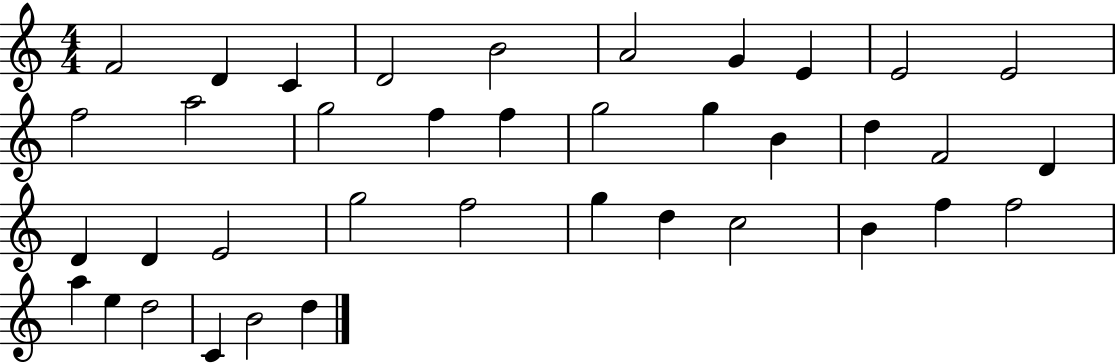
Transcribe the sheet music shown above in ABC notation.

X:1
T:
M:4/4
L:1/8
K:C
F4 D2 C2 | D4 B4 | A4 G2 E2 | E4 E4 |
f4 a4 | g4 f2 f2 | g4 g2 B2 | d2 F4 D2 |
D2 D2 E4 | g4 f4 | g2 d2 c4 | B2 f2 f4 |
a2 e2 d4 | C2 B4 d2 |]